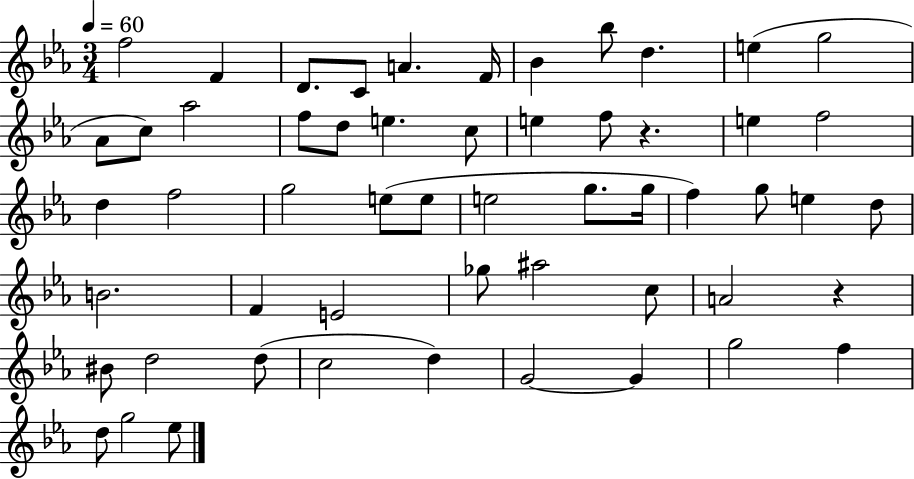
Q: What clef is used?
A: treble